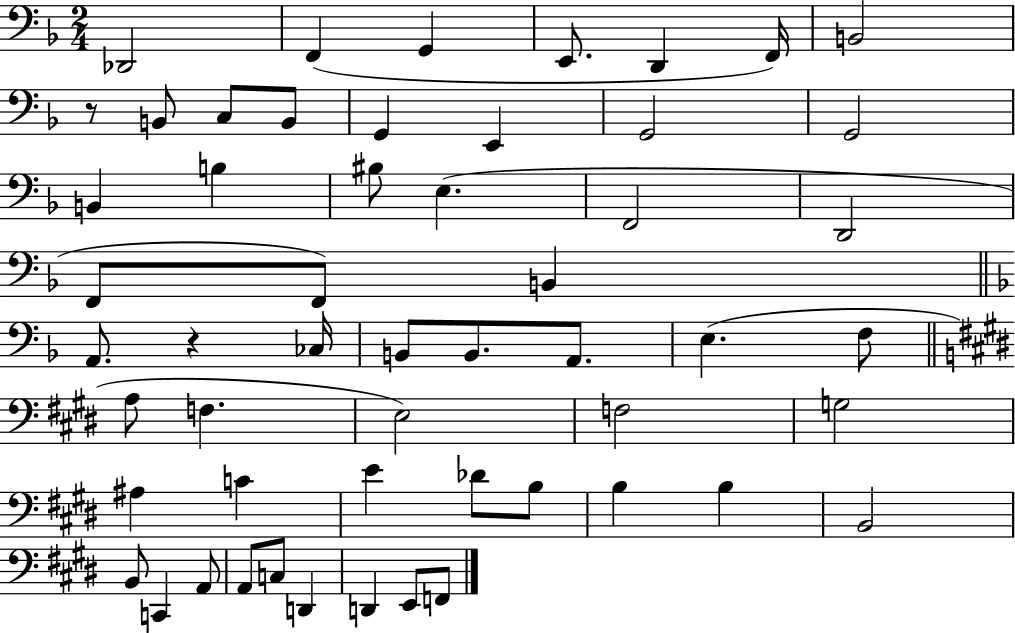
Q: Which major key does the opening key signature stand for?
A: F major